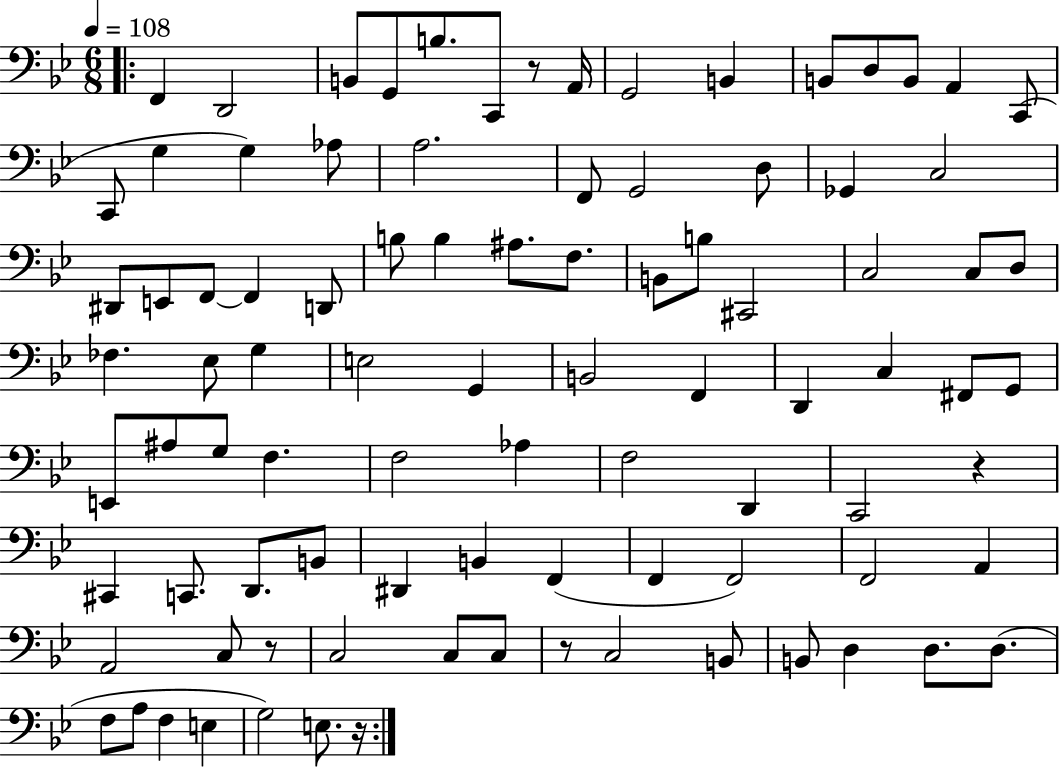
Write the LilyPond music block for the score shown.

{
  \clef bass
  \numericTimeSignature
  \time 6/8
  \key bes \major
  \tempo 4 = 108
  \repeat volta 2 { \bar ".|:" f,4 d,2 | b,8 g,8 b8. c,8 r8 a,16 | g,2 b,4 | b,8 d8 b,8 a,4 c,8( | \break c,8 g4 g4) aes8 | a2. | f,8 g,2 d8 | ges,4 c2 | \break dis,8 e,8 f,8~ f,4 d,8 | b8 b4 ais8. f8. | b,8 b8 cis,2 | c2 c8 d8 | \break fes4. ees8 g4 | e2 g,4 | b,2 f,4 | d,4 c4 fis,8 g,8 | \break e,8 ais8 g8 f4. | f2 aes4 | f2 d,4 | c,2 r4 | \break cis,4 c,8. d,8. b,8 | dis,4 b,4 f,4( | f,4 f,2) | f,2 a,4 | \break a,2 c8 r8 | c2 c8 c8 | r8 c2 b,8 | b,8 d4 d8. d8.( | \break f8 a8 f4 e4 | g2) e8. r16 | }
}